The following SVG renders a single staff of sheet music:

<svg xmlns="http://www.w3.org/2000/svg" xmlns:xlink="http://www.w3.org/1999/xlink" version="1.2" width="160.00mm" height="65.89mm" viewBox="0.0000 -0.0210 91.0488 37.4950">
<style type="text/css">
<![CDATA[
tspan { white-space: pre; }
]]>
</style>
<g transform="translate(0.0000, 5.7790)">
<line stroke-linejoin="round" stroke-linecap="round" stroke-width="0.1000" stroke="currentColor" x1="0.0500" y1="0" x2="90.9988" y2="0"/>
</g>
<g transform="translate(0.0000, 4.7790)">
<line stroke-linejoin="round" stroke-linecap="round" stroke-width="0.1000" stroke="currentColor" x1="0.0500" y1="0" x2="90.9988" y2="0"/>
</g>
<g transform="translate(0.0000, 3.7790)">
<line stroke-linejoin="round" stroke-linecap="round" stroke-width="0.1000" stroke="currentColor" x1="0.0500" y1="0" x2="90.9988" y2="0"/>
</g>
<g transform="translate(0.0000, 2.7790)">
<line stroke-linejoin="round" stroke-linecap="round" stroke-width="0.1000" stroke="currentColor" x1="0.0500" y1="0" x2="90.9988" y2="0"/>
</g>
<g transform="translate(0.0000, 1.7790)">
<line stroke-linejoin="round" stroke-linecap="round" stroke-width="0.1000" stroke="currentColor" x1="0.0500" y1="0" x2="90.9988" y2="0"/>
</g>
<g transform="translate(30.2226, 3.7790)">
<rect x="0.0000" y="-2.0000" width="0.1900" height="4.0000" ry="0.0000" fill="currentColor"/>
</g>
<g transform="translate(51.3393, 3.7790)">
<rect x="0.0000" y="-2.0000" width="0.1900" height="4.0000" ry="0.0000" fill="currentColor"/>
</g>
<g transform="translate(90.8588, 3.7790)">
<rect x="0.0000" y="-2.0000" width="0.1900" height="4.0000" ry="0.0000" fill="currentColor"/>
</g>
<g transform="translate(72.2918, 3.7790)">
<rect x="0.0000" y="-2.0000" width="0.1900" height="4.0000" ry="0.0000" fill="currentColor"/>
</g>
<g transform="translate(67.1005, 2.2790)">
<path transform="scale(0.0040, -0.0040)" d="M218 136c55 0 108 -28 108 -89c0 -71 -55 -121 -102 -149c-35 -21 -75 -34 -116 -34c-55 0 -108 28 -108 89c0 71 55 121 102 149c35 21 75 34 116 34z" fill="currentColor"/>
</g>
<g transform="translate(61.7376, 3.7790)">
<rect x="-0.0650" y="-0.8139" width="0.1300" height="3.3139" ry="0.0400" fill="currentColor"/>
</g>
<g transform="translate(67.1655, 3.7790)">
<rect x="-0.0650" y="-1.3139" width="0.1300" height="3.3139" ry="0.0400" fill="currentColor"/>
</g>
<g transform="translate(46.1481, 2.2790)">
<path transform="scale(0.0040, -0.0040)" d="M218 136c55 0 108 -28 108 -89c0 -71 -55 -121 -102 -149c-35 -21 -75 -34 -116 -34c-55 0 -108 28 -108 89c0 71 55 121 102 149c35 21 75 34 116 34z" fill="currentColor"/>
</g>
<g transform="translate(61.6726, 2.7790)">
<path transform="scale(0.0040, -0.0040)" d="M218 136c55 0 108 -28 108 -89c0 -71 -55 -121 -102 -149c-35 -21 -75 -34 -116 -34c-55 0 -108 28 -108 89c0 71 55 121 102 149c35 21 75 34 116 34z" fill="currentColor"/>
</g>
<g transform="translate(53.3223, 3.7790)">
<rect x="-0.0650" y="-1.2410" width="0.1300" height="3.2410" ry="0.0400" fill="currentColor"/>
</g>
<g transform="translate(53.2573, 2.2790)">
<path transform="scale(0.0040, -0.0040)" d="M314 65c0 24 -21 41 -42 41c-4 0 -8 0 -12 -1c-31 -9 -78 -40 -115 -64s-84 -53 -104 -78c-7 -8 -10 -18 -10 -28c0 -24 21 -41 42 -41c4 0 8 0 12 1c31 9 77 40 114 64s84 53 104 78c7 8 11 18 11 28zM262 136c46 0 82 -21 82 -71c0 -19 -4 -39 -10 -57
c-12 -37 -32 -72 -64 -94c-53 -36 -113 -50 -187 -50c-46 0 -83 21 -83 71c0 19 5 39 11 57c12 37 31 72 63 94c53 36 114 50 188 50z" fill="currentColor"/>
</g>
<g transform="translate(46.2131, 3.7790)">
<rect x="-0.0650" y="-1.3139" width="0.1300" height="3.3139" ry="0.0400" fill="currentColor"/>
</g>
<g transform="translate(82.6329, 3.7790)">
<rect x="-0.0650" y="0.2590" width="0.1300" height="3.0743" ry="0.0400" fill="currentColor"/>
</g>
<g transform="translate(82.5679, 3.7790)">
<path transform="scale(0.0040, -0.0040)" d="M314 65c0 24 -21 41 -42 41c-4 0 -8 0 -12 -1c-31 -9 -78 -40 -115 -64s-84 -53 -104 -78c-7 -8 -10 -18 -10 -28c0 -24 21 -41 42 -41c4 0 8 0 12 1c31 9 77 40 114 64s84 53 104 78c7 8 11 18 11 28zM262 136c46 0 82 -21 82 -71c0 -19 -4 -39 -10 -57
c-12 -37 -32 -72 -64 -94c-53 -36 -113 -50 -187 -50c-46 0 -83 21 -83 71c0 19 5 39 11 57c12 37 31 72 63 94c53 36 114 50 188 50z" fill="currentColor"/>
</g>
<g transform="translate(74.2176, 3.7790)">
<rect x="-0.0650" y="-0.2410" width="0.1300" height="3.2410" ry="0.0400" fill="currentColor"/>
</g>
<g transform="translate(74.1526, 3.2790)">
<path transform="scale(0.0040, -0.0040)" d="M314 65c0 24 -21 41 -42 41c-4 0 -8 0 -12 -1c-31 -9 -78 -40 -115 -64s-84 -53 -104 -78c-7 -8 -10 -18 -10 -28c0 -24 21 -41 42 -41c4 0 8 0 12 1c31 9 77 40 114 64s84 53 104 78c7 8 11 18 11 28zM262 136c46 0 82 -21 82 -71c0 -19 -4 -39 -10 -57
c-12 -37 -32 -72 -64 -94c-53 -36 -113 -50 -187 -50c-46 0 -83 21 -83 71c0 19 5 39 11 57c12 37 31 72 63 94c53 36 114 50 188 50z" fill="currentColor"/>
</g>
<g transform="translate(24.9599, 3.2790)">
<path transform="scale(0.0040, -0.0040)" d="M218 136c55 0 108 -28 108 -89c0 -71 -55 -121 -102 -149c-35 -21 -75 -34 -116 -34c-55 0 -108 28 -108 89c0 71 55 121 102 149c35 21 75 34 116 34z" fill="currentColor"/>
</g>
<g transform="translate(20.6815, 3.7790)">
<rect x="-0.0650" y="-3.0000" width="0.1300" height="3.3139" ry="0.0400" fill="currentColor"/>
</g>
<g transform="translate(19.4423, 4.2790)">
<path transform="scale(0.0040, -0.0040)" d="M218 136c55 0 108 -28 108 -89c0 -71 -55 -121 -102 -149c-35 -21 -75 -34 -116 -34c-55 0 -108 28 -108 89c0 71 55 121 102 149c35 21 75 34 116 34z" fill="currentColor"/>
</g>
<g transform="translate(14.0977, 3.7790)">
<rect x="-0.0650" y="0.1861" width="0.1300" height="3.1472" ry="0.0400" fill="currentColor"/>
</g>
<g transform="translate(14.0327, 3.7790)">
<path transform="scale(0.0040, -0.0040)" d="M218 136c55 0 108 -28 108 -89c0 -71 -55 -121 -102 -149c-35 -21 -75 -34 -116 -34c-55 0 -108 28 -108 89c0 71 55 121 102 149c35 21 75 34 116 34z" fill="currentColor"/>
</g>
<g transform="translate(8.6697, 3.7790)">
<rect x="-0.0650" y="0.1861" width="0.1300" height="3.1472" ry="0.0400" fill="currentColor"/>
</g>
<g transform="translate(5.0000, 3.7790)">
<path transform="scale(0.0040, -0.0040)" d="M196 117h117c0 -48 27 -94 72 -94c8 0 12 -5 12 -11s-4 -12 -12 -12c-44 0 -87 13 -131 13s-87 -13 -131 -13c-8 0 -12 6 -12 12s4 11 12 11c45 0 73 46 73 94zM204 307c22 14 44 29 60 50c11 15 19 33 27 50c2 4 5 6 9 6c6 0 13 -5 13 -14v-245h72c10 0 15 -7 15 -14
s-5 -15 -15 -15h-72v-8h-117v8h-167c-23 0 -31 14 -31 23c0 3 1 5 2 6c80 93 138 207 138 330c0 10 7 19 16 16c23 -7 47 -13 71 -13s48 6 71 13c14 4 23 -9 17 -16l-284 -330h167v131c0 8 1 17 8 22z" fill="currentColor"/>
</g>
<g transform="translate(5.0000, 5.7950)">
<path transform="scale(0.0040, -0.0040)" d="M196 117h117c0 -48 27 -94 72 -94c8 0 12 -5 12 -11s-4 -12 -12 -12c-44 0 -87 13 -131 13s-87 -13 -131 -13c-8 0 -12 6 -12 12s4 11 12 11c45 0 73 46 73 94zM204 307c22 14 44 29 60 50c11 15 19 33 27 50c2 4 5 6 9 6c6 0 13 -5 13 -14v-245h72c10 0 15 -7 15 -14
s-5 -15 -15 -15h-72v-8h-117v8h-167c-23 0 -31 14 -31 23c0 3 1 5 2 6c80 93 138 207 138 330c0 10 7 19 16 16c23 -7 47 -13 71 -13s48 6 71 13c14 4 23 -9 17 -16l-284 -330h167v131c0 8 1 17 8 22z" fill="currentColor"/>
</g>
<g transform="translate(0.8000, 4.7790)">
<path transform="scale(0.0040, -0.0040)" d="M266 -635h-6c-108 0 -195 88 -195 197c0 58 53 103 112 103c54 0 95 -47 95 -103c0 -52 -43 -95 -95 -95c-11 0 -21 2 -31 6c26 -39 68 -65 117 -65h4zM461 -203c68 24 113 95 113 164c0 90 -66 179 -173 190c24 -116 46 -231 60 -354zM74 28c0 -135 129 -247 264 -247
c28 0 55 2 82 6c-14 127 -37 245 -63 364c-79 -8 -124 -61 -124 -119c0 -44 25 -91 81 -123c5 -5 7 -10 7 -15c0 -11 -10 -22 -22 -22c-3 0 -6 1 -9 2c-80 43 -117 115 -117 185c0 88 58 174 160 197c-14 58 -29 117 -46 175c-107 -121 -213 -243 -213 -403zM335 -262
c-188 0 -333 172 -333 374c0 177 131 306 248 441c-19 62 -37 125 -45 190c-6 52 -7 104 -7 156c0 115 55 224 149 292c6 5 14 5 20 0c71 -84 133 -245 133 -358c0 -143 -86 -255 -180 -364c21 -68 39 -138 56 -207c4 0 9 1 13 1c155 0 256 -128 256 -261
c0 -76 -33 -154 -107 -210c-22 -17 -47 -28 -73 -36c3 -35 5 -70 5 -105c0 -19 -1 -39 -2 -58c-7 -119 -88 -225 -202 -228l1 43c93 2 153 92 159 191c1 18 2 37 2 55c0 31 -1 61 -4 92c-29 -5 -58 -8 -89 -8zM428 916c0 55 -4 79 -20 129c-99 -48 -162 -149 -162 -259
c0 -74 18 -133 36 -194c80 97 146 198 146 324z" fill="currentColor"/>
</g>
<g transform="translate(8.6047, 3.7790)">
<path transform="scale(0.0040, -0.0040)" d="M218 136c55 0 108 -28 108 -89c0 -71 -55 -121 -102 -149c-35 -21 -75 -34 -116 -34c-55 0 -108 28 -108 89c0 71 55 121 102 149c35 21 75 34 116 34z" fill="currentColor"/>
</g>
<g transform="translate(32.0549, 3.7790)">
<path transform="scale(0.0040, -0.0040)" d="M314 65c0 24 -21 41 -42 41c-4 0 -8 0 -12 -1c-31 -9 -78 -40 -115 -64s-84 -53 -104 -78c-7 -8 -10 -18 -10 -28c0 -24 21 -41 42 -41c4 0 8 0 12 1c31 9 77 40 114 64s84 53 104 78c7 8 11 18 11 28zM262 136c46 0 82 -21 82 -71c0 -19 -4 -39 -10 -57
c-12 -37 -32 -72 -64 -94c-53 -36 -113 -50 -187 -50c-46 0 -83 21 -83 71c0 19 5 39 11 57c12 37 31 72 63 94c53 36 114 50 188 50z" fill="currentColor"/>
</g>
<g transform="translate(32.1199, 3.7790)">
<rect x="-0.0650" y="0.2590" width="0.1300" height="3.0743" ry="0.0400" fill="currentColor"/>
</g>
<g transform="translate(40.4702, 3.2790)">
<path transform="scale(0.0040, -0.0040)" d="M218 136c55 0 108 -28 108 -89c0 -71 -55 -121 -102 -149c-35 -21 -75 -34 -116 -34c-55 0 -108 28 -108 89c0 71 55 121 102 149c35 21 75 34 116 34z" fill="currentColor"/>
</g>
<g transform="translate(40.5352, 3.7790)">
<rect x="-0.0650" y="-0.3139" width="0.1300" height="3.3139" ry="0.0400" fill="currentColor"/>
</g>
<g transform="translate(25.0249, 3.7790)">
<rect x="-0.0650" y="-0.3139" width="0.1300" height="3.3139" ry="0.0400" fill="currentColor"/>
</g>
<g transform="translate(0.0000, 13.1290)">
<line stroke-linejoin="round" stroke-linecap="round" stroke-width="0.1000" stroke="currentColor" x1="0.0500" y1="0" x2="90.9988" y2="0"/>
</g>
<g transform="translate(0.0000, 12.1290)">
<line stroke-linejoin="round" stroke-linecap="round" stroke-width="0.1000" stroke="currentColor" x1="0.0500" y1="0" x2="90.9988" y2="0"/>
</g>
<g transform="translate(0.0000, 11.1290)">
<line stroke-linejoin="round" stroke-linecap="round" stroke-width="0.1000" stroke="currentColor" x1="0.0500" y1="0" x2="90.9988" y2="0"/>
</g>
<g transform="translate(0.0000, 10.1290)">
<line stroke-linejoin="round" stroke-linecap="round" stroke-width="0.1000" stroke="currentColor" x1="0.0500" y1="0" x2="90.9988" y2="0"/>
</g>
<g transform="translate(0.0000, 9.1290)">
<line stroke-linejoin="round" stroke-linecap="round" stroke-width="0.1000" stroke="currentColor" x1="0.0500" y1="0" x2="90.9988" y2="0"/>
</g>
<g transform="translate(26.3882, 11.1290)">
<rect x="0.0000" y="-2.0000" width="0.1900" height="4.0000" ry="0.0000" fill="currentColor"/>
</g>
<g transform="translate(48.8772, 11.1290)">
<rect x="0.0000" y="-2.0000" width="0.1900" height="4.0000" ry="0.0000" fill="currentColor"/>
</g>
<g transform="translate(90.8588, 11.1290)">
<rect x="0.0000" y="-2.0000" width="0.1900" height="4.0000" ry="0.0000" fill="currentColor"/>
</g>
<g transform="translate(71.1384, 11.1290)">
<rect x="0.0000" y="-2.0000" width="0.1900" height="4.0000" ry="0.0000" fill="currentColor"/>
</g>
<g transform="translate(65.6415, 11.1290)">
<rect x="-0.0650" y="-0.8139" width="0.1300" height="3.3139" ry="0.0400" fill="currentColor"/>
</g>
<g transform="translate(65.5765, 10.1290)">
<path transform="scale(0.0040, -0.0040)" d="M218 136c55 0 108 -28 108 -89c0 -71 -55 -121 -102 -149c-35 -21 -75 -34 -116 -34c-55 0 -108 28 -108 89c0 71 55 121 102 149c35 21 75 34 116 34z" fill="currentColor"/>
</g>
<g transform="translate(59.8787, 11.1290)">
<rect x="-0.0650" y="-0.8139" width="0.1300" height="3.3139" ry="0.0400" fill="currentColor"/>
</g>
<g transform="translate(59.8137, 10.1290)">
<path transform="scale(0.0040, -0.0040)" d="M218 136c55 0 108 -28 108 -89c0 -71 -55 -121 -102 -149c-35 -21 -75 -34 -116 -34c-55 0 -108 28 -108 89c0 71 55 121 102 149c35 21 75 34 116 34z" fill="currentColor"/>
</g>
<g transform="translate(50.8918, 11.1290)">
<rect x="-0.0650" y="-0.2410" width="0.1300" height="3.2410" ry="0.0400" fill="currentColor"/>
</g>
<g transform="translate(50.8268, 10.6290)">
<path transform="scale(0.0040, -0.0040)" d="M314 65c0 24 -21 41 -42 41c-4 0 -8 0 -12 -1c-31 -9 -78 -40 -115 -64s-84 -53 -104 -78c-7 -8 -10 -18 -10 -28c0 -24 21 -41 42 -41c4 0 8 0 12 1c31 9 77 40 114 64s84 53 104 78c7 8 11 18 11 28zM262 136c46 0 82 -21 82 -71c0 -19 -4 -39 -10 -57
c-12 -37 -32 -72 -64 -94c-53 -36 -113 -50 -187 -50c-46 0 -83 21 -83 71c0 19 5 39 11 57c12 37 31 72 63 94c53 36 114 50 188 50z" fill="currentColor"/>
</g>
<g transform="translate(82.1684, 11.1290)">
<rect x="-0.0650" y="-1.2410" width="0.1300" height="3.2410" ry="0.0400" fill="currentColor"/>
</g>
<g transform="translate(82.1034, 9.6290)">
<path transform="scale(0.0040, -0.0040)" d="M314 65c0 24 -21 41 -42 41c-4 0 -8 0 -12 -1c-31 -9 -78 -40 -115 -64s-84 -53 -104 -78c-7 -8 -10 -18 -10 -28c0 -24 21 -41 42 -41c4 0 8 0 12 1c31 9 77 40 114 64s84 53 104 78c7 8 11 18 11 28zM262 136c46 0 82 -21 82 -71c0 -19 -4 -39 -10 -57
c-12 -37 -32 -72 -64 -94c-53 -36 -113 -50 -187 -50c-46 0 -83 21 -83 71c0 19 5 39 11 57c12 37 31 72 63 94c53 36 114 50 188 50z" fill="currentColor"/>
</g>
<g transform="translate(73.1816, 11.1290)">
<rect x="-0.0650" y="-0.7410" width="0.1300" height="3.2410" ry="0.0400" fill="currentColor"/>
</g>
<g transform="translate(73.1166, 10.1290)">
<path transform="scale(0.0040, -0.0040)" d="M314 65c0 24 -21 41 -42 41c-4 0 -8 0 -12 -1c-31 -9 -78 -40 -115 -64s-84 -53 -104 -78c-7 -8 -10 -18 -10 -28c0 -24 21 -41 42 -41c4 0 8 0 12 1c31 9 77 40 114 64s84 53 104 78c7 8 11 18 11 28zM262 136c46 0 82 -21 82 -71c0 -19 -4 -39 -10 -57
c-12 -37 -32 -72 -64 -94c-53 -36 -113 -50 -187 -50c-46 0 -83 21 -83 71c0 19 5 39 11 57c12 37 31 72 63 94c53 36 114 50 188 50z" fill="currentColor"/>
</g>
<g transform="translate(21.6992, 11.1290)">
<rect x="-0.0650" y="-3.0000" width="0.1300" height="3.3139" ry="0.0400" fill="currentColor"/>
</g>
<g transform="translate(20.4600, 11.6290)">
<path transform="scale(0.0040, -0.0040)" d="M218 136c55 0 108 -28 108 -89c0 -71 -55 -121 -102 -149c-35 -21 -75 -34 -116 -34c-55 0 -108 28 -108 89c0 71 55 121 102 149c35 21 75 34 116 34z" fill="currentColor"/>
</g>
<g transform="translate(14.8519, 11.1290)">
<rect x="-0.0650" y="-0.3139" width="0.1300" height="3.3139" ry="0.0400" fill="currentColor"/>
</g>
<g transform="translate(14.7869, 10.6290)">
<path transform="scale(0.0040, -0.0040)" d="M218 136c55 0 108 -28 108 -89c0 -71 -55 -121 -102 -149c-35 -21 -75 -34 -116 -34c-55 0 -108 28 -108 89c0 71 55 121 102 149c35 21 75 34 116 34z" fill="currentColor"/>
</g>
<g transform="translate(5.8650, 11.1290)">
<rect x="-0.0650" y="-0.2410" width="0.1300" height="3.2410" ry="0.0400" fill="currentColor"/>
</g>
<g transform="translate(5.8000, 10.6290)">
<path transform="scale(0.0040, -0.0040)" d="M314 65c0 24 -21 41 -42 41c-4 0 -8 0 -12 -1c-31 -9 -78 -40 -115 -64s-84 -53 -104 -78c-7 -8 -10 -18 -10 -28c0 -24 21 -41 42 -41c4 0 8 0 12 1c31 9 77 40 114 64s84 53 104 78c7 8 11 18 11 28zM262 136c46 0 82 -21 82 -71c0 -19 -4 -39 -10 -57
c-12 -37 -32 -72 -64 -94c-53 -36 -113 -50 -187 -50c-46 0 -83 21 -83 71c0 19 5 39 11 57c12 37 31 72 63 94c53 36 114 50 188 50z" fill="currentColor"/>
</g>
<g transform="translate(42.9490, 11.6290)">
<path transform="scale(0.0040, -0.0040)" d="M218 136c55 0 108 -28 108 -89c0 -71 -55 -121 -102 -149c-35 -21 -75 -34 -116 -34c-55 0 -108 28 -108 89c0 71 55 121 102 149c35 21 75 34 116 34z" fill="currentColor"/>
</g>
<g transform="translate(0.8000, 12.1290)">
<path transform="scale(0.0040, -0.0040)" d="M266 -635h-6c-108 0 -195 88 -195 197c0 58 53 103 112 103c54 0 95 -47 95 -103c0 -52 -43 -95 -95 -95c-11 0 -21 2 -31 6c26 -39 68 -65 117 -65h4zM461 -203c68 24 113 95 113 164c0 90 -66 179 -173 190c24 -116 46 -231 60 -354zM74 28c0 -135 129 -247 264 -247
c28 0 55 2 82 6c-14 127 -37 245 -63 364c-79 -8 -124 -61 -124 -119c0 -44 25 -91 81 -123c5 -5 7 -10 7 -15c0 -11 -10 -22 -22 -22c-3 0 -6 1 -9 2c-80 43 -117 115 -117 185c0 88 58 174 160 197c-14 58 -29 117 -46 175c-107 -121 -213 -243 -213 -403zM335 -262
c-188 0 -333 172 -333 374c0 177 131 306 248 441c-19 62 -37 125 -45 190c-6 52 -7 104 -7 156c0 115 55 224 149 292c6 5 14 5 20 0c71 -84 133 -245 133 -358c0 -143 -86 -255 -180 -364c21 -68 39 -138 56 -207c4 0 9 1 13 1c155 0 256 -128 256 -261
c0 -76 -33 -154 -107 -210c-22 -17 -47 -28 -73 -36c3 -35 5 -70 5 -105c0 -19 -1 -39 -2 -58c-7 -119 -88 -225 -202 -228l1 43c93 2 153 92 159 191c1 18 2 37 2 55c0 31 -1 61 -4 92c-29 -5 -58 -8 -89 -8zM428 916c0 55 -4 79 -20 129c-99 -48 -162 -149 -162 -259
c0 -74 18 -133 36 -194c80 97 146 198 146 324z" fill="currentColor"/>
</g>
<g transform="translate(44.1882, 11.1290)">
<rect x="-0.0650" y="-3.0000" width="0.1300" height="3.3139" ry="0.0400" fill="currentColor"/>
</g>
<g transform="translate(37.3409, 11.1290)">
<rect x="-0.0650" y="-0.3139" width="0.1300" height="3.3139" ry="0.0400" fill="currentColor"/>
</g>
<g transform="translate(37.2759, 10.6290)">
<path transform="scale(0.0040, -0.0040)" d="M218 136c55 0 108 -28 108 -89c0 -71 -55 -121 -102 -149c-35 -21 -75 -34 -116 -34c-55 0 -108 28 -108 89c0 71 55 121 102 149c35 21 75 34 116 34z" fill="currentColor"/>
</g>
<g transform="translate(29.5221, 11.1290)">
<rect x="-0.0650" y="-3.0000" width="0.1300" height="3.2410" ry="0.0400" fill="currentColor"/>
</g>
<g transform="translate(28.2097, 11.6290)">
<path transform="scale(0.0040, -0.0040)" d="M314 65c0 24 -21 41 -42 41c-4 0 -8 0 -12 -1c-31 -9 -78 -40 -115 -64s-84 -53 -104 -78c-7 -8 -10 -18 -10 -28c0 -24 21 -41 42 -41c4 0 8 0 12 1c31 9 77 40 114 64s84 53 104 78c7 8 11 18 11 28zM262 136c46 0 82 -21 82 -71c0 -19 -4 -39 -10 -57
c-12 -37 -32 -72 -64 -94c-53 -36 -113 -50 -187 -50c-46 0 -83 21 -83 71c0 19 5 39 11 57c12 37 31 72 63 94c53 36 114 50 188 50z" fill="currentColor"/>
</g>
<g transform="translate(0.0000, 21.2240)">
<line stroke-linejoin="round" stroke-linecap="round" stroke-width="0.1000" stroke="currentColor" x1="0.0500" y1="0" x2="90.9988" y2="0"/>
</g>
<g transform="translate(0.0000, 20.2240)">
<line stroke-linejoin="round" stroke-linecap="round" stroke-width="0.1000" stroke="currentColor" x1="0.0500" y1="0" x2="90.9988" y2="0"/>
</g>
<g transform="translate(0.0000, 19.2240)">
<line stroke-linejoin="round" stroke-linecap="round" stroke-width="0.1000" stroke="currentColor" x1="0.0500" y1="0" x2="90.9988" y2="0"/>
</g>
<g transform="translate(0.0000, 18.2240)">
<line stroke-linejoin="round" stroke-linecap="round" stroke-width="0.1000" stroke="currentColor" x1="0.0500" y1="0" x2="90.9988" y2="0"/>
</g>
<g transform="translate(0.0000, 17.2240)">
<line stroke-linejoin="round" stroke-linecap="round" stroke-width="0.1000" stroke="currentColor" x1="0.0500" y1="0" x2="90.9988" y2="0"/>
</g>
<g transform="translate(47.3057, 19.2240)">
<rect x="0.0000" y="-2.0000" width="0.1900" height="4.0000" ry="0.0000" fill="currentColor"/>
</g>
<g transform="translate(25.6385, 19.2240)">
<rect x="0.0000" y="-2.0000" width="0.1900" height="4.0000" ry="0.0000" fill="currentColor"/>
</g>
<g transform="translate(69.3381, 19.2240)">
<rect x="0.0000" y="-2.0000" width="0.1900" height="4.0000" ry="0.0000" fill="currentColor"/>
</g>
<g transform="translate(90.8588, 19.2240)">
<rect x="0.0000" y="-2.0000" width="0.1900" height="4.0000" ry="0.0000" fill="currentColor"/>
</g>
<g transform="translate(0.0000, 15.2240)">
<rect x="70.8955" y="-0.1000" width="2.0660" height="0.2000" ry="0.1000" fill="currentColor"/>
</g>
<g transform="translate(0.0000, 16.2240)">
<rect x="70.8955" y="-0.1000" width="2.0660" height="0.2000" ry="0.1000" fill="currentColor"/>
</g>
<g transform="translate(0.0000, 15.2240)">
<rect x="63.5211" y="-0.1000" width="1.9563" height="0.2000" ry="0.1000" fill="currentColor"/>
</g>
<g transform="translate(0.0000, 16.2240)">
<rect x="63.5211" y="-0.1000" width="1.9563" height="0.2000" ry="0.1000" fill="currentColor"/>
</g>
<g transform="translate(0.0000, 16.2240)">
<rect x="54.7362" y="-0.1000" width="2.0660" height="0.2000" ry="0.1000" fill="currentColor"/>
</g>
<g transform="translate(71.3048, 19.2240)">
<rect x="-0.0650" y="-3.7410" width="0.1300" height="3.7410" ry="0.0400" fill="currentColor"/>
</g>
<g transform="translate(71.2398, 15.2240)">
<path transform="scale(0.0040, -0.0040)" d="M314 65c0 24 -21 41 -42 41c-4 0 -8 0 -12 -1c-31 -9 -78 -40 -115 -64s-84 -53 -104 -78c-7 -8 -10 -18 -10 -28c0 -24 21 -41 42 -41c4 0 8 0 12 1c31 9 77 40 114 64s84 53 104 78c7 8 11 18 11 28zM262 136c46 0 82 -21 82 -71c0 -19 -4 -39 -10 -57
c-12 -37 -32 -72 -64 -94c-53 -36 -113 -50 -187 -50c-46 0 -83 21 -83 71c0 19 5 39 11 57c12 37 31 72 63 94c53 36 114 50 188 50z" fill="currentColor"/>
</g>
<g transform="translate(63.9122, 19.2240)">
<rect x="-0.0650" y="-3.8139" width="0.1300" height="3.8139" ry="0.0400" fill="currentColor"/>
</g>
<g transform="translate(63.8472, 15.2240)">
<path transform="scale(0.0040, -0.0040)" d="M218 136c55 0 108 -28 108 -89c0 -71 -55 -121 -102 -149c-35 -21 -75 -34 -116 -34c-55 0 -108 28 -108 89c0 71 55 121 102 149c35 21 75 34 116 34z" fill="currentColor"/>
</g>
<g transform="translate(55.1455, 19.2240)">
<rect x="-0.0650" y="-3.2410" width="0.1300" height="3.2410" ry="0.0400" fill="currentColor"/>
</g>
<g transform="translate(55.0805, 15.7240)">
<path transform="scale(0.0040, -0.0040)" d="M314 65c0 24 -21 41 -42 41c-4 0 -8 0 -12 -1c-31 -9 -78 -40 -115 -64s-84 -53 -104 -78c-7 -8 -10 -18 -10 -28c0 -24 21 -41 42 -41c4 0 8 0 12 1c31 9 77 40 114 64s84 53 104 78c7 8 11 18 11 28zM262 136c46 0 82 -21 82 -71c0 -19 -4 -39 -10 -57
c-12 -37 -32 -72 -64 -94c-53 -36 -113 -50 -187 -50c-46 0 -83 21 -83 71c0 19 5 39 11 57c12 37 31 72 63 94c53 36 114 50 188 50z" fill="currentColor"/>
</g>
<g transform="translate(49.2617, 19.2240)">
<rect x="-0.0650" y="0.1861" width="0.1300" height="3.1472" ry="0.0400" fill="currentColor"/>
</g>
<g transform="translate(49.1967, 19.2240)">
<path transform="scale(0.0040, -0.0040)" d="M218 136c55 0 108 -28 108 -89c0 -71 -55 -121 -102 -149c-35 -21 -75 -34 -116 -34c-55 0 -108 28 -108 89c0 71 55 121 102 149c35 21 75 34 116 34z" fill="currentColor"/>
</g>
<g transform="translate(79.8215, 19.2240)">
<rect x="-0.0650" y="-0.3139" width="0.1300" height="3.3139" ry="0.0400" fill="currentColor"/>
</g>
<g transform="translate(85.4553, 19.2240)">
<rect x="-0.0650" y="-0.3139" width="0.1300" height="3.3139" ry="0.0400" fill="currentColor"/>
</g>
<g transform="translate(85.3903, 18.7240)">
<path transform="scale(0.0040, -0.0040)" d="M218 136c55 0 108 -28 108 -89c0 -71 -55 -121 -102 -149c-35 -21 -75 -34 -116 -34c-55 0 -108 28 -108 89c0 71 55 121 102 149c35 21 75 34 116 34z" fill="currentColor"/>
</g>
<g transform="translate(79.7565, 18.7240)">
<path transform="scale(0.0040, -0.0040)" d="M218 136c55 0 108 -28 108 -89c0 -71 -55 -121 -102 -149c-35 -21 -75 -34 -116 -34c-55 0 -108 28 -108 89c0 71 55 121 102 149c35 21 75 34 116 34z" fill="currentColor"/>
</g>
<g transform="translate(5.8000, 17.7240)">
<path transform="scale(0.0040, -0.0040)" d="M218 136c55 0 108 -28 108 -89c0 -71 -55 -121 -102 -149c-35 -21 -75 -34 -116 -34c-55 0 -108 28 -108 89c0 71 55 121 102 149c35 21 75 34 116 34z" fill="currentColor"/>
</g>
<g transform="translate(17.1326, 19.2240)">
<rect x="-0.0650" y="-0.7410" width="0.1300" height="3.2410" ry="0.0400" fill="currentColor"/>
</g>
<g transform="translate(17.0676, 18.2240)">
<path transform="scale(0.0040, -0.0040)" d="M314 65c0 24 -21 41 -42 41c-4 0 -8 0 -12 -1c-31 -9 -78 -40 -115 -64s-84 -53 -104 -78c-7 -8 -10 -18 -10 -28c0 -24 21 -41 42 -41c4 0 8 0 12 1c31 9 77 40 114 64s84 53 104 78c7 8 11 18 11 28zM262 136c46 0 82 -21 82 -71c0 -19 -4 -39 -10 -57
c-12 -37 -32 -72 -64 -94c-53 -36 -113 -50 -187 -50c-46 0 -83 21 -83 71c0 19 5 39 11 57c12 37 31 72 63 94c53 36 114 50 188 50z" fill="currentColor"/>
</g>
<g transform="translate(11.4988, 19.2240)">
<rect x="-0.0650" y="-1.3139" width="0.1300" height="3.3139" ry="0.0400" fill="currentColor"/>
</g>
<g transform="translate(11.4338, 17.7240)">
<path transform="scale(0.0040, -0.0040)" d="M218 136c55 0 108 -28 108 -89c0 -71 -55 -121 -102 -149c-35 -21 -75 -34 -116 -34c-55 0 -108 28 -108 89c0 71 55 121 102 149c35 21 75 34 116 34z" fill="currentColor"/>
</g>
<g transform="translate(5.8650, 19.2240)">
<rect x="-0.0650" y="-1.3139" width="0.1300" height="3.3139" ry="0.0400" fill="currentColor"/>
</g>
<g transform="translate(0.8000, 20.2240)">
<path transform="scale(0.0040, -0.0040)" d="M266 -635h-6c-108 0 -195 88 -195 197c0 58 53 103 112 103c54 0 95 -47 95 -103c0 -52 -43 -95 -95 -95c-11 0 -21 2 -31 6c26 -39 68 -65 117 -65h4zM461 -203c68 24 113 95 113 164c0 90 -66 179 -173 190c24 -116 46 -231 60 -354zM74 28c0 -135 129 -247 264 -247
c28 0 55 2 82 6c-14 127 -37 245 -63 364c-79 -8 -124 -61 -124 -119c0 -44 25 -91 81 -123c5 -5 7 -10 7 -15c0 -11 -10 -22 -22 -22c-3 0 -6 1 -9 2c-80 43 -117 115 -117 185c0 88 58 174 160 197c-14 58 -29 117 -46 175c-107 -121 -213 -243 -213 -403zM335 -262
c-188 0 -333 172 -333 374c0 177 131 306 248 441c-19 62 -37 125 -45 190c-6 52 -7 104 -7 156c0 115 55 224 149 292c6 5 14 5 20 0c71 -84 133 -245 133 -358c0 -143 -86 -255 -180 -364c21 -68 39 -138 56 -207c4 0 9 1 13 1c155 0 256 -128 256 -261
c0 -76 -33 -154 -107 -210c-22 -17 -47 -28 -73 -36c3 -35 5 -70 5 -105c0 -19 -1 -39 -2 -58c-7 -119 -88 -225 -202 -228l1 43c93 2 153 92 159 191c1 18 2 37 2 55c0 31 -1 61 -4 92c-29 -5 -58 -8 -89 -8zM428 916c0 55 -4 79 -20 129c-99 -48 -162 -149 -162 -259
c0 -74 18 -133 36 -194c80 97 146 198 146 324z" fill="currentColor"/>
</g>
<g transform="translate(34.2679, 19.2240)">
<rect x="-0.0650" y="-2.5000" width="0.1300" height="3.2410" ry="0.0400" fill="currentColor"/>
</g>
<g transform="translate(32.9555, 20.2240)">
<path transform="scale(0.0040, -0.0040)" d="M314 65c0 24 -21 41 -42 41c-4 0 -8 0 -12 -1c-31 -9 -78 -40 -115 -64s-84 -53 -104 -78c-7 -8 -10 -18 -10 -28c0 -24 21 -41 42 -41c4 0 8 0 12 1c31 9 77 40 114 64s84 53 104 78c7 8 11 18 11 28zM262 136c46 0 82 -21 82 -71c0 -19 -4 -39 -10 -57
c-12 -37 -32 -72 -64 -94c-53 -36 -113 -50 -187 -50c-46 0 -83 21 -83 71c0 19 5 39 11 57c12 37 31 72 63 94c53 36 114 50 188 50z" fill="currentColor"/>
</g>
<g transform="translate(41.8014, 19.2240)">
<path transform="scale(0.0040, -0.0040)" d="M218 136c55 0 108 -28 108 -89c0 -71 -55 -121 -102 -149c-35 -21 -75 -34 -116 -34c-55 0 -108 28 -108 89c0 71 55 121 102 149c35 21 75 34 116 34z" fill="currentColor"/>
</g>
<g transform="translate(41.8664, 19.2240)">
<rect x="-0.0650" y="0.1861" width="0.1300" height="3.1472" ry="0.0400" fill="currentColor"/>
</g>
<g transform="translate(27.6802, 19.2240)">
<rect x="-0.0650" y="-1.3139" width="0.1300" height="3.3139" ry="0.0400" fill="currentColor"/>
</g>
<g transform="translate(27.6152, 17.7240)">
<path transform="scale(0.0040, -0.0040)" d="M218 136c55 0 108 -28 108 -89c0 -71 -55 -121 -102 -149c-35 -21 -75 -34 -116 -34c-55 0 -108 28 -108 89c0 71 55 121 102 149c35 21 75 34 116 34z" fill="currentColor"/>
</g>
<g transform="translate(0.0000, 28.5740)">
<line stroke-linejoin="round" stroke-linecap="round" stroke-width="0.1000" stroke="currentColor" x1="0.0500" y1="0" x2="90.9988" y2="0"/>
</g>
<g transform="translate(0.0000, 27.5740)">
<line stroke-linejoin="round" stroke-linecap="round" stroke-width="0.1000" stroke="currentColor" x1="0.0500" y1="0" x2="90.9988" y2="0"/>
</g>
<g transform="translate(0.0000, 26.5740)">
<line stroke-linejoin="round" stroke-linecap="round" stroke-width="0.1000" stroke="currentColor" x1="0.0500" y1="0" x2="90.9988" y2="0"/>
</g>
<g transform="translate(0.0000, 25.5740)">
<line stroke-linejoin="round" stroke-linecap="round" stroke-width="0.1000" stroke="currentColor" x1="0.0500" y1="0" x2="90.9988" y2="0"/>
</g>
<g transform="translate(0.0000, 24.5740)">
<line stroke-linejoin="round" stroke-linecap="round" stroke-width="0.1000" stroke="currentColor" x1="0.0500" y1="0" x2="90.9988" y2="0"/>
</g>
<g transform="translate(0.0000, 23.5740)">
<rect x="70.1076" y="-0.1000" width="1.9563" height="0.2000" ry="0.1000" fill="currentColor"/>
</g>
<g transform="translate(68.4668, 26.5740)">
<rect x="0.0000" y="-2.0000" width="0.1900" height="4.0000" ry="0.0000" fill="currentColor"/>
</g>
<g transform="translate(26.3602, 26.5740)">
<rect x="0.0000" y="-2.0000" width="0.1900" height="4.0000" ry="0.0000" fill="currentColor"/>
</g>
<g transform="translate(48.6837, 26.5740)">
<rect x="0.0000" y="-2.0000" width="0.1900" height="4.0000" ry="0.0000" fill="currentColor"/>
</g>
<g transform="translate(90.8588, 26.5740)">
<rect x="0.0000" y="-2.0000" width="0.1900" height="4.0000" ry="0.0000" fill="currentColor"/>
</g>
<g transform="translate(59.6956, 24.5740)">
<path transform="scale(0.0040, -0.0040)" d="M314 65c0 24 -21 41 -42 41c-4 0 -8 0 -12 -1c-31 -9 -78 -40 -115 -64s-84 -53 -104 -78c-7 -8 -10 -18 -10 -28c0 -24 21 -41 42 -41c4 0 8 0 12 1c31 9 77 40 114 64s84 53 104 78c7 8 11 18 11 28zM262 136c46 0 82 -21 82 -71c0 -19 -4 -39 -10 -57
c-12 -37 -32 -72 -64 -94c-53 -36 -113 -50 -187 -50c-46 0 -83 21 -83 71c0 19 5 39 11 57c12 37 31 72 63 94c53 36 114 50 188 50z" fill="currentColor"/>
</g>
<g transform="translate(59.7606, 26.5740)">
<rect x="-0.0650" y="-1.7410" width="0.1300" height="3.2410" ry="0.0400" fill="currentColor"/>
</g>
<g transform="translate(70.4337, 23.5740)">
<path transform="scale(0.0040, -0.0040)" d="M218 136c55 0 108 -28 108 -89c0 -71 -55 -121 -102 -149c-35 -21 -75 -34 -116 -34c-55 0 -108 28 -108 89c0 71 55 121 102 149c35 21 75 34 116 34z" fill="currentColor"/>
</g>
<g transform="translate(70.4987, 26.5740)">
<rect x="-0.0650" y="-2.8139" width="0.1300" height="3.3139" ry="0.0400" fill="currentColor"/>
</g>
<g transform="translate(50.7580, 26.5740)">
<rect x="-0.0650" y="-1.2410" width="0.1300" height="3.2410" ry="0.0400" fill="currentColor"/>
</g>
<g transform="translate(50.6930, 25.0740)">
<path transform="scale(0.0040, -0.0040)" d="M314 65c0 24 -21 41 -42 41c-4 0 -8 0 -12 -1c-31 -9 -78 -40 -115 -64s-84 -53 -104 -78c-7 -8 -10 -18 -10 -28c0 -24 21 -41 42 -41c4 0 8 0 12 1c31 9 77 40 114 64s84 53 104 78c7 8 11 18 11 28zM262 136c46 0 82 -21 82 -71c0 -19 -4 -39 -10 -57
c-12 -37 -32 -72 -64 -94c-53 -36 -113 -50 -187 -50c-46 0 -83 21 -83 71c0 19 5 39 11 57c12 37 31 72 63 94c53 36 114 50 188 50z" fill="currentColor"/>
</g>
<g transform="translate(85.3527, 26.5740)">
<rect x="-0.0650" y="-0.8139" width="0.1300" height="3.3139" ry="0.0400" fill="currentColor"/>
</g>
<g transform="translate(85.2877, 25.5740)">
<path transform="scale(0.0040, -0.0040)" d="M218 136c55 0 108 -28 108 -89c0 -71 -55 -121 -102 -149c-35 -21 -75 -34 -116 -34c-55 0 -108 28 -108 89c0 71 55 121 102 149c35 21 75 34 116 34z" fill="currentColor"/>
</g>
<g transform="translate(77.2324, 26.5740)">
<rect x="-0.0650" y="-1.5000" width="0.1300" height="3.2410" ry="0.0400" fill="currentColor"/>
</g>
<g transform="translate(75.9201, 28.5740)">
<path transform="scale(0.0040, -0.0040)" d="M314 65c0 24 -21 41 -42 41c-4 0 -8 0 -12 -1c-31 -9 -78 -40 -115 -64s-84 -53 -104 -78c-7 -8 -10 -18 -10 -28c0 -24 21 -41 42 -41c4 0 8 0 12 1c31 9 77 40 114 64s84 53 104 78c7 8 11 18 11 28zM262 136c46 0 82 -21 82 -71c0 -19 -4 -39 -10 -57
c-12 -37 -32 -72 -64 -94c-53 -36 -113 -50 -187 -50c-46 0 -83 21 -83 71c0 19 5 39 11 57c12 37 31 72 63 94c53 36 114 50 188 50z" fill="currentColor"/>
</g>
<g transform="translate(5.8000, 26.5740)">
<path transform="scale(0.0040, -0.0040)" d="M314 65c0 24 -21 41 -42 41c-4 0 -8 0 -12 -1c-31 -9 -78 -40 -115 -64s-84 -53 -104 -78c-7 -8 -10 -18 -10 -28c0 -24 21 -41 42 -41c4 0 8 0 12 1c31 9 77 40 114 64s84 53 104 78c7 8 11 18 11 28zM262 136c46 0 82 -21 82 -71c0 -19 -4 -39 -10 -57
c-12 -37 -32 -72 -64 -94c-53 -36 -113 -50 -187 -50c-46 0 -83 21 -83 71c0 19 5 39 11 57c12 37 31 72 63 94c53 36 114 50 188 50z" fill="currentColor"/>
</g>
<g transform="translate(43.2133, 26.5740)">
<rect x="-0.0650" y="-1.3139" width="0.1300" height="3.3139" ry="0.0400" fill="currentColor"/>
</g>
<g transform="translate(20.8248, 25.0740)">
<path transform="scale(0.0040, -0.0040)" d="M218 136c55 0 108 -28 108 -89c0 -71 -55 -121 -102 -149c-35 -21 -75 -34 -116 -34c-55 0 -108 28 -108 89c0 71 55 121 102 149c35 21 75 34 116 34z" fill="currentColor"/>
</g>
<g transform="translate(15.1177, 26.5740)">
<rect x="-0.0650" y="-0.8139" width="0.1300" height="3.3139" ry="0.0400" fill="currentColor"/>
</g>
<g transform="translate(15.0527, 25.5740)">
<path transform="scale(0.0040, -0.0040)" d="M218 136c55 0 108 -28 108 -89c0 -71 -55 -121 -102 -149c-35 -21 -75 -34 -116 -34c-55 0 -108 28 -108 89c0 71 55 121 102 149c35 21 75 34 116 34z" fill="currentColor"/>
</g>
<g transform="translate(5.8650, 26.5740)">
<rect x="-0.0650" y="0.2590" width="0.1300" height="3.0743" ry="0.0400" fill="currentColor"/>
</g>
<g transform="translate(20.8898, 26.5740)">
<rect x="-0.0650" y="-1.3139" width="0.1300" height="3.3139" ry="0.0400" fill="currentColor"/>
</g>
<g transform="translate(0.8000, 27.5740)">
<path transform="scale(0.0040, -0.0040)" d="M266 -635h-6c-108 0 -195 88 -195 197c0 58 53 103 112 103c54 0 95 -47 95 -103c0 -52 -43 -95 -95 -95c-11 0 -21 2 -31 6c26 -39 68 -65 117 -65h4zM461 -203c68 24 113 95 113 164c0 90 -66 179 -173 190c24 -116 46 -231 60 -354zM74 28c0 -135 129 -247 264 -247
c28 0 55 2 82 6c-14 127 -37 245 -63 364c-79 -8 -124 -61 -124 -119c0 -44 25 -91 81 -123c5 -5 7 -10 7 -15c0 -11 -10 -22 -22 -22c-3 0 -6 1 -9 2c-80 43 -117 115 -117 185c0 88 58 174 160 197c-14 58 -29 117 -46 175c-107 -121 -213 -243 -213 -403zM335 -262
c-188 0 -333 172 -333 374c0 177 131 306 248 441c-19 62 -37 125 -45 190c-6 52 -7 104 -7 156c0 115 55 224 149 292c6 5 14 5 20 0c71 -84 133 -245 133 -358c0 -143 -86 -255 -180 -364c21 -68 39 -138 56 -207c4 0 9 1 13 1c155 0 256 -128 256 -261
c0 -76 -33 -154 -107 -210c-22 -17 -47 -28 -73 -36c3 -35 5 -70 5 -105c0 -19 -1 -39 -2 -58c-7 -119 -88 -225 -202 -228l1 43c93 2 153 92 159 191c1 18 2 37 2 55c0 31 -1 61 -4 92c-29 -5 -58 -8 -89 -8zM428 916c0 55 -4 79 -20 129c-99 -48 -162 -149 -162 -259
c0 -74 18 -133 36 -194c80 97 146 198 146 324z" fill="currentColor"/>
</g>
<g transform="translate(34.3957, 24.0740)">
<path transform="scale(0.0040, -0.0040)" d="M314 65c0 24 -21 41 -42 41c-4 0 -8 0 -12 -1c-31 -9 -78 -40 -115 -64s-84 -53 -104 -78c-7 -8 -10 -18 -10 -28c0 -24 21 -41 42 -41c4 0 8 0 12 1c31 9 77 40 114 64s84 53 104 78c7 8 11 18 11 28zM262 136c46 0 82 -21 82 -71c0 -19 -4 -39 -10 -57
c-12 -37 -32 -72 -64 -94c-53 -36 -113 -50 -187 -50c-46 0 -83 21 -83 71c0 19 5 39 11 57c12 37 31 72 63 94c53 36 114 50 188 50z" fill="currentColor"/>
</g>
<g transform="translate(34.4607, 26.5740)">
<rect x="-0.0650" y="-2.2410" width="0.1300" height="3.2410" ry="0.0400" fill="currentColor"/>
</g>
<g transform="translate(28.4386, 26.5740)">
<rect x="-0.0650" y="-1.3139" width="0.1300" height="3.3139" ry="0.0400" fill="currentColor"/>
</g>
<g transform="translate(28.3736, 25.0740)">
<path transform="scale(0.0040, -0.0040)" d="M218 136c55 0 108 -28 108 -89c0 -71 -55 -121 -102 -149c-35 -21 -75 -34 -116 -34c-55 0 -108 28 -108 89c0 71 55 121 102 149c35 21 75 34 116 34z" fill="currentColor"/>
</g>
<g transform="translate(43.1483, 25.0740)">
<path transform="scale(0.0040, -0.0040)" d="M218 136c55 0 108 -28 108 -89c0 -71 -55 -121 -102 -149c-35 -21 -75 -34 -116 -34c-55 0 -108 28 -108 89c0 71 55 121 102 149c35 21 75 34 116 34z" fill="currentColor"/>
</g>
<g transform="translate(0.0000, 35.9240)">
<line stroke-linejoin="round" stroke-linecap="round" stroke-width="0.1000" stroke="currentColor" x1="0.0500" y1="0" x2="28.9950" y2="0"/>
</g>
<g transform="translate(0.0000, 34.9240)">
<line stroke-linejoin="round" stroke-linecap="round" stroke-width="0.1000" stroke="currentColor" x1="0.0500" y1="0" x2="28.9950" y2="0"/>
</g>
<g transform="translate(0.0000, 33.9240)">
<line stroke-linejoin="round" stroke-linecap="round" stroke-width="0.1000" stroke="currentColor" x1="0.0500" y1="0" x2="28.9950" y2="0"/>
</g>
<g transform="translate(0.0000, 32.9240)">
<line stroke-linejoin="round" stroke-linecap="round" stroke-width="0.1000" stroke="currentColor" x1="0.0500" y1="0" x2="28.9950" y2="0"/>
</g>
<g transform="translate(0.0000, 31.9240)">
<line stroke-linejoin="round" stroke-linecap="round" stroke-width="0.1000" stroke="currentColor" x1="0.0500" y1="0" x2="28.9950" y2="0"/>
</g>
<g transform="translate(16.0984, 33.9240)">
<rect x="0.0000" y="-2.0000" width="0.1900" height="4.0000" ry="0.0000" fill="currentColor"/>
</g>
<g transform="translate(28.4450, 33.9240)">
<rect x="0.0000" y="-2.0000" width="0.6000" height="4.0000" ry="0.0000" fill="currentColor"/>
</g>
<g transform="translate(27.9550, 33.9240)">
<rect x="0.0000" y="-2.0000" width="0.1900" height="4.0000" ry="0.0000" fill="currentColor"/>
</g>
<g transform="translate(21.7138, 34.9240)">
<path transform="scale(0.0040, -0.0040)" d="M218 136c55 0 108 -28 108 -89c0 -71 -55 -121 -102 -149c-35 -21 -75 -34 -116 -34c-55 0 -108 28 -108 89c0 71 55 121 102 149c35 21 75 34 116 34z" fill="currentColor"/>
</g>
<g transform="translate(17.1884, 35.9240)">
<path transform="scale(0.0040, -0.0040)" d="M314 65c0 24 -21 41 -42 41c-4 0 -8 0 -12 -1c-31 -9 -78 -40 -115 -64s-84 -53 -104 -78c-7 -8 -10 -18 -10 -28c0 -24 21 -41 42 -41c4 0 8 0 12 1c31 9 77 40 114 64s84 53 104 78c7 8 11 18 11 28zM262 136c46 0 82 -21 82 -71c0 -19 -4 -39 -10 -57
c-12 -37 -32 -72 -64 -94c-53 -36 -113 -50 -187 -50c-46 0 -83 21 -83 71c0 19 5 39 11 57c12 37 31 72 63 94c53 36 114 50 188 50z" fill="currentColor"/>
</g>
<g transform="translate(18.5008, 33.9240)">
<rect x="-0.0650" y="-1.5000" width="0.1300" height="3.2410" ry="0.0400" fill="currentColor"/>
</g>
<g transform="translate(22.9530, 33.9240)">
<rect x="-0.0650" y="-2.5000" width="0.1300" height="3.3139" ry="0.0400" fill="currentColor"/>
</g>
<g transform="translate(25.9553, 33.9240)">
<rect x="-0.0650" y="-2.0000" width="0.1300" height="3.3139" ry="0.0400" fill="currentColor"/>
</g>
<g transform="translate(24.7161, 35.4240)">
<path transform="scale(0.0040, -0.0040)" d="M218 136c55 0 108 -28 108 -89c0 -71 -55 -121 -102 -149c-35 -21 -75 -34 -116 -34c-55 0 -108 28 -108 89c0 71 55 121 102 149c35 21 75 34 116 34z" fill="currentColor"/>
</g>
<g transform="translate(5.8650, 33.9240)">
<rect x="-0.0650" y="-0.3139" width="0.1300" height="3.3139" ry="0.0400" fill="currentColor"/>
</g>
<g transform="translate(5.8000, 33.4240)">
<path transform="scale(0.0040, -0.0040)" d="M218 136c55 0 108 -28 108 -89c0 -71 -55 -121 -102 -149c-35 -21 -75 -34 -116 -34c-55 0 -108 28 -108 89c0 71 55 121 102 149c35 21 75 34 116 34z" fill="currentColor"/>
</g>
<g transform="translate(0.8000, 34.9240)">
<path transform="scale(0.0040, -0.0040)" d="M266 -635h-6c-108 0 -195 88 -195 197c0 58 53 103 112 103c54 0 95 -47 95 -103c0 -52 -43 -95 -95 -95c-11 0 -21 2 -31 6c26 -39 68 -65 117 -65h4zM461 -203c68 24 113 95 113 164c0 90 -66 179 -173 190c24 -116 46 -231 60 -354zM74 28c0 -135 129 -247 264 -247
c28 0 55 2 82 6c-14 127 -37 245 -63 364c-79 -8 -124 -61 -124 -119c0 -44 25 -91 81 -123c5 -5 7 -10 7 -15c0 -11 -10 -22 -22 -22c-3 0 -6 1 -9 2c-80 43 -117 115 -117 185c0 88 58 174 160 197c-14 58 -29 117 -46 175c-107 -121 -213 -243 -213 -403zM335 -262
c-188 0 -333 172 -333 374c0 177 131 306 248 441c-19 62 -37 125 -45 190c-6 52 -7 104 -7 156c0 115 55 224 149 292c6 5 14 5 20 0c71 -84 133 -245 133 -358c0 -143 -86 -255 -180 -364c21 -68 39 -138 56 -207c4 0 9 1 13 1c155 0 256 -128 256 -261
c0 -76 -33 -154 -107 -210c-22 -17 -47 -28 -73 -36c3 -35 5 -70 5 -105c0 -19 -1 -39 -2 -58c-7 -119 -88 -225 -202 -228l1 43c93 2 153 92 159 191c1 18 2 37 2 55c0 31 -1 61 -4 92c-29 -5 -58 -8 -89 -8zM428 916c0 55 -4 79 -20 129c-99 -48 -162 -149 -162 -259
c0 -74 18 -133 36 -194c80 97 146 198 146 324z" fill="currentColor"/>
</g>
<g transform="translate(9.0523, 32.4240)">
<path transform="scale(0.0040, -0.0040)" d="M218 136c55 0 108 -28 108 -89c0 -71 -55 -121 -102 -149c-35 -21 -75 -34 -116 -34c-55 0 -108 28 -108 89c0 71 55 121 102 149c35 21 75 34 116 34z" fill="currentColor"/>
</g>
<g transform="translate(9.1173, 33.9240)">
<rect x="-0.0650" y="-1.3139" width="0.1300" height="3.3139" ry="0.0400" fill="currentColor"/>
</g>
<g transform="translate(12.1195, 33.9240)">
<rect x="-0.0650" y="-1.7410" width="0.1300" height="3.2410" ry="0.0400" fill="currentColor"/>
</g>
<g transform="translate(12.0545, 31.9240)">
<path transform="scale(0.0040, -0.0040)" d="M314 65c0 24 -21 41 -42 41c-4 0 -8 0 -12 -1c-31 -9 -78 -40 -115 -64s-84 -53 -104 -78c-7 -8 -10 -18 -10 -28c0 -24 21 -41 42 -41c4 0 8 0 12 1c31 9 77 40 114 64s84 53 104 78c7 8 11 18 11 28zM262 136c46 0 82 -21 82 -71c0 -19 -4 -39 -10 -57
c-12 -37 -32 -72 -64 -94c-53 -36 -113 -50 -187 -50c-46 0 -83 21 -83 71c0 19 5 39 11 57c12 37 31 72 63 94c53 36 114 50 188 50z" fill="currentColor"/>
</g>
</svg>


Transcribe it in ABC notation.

X:1
T:
M:4/4
L:1/8
K:C
B2 B2 A2 c2 | B4 c2 e2 | e4 d2 e2 | c4 B4 |
c4 c2 A2 | A4 c2 A2 | c4 d2 d2 | d4 e4 |
e2 e2 d4 | e2 G4 B2 | B2 b4 c'2 | c'4 c2 c2 |
B4 d2 e2 | e2 g4 e2 | e4 f4 | a2 E4 d2 |
c2 e2 f4 | E4 G2 F2 |]